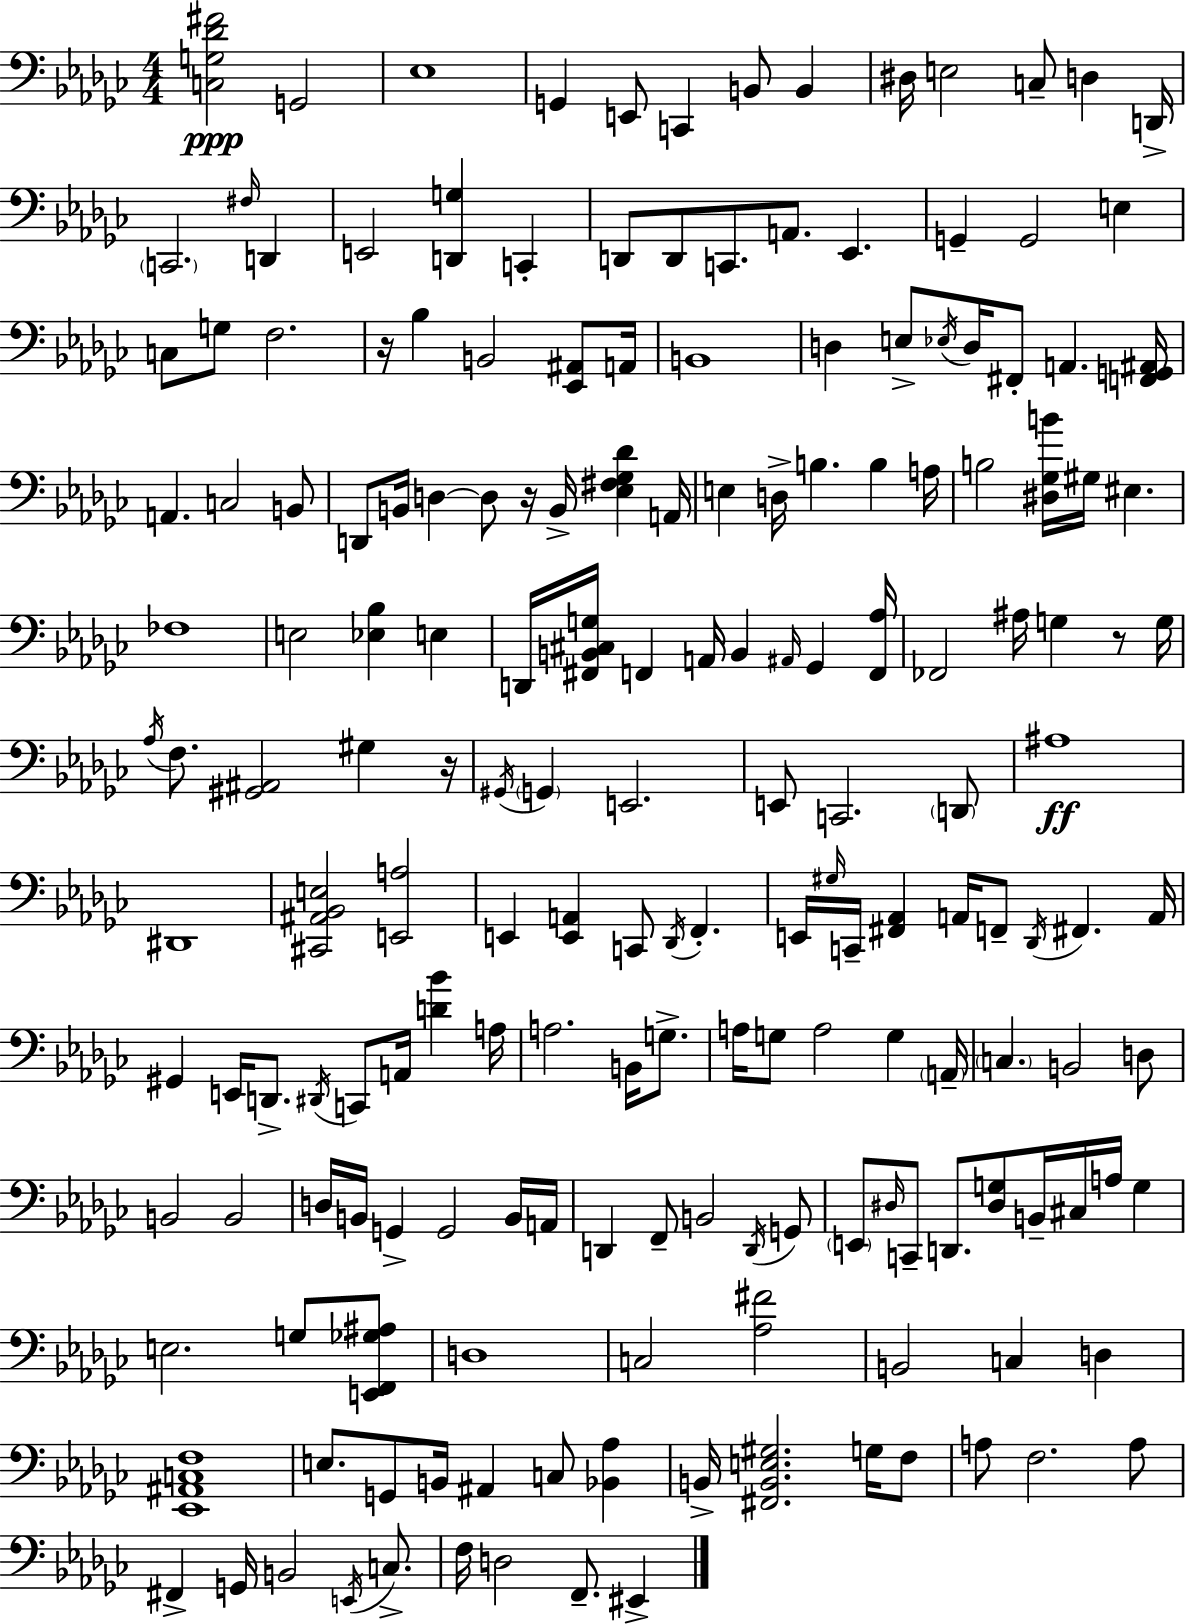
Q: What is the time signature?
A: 4/4